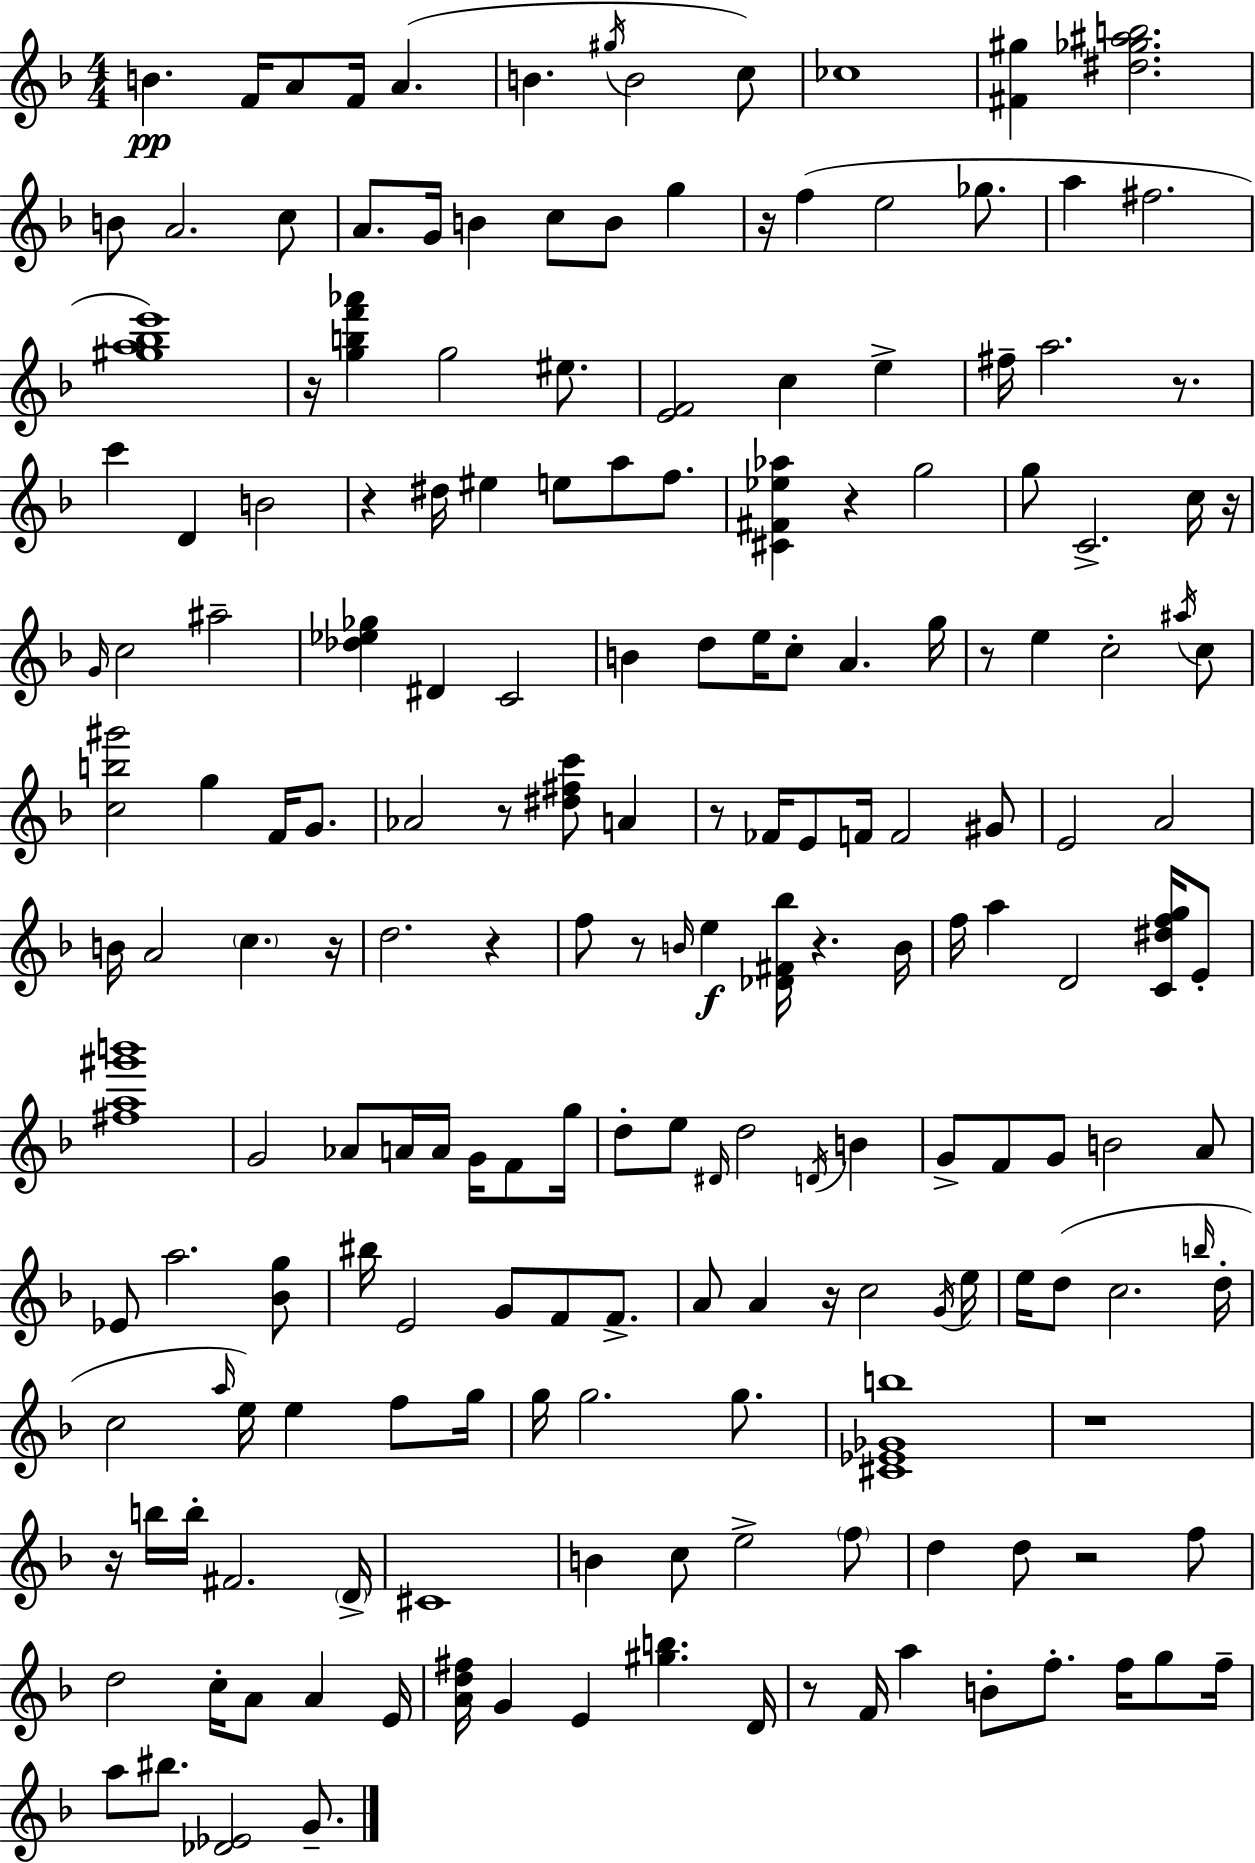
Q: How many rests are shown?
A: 18